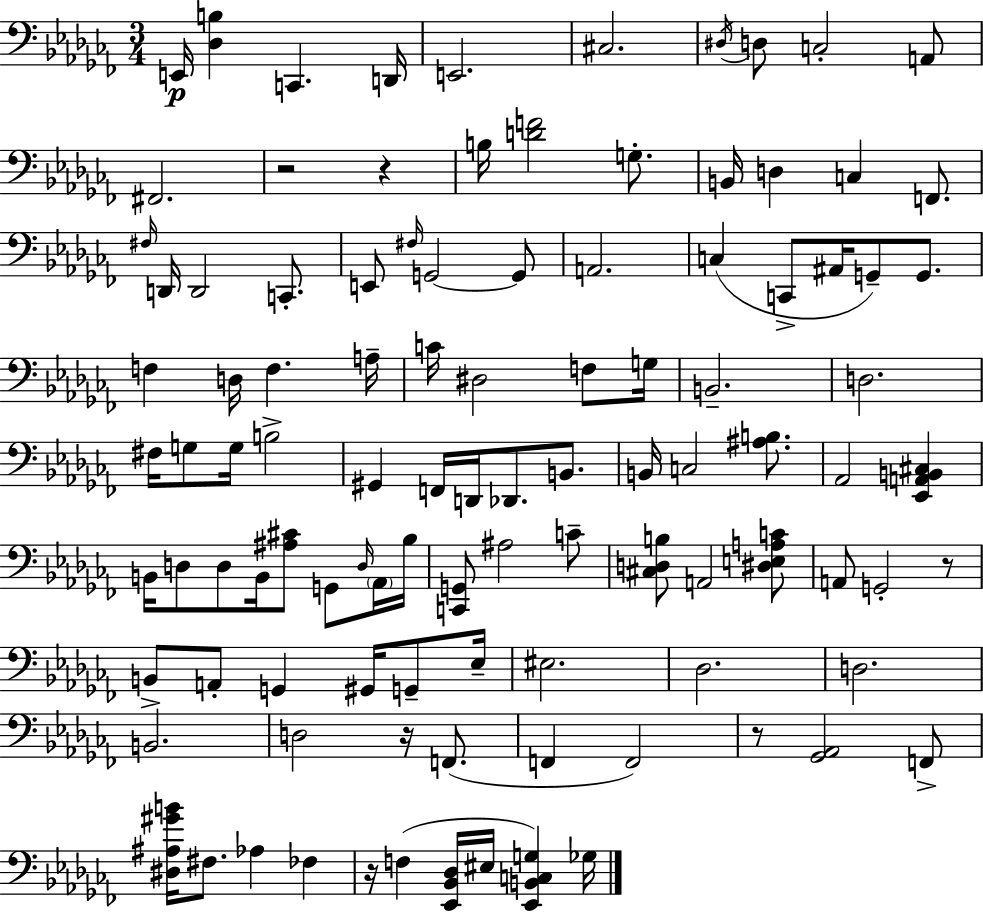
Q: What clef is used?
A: bass